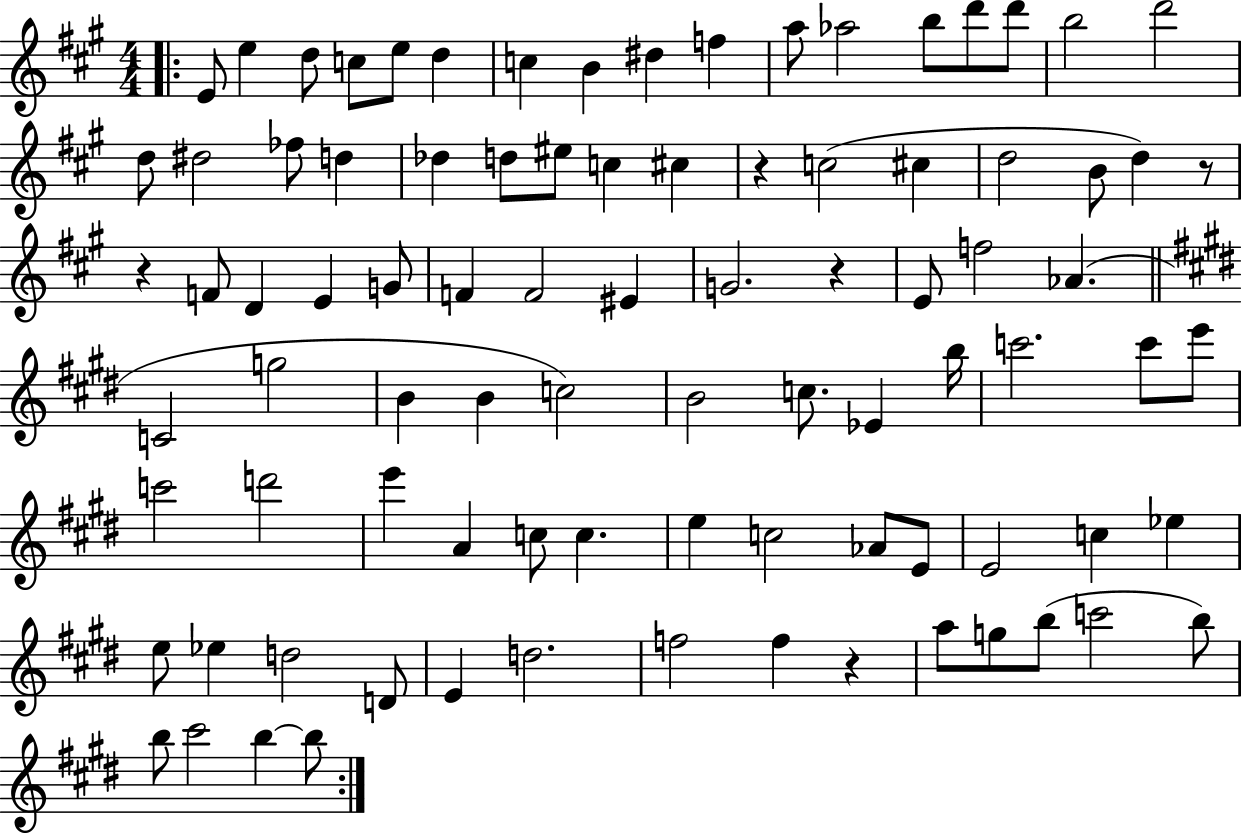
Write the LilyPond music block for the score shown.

{
  \clef treble
  \numericTimeSignature
  \time 4/4
  \key a \major
  \repeat volta 2 { \bar ".|:" e'8 e''4 d''8 c''8 e''8 d''4 | c''4 b'4 dis''4 f''4 | a''8 aes''2 b''8 d'''8 d'''8 | b''2 d'''2 | \break d''8 dis''2 fes''8 d''4 | des''4 d''8 eis''8 c''4 cis''4 | r4 c''2( cis''4 | d''2 b'8 d''4) r8 | \break r4 f'8 d'4 e'4 g'8 | f'4 f'2 eis'4 | g'2. r4 | e'8 f''2 aes'4.( | \break \bar "||" \break \key e \major c'2 g''2 | b'4 b'4 c''2) | b'2 c''8. ees'4 b''16 | c'''2. c'''8 e'''8 | \break c'''2 d'''2 | e'''4 a'4 c''8 c''4. | e''4 c''2 aes'8 e'8 | e'2 c''4 ees''4 | \break e''8 ees''4 d''2 d'8 | e'4 d''2. | f''2 f''4 r4 | a''8 g''8 b''8( c'''2 b''8) | \break b''8 cis'''2 b''4~ b''8 | }
}